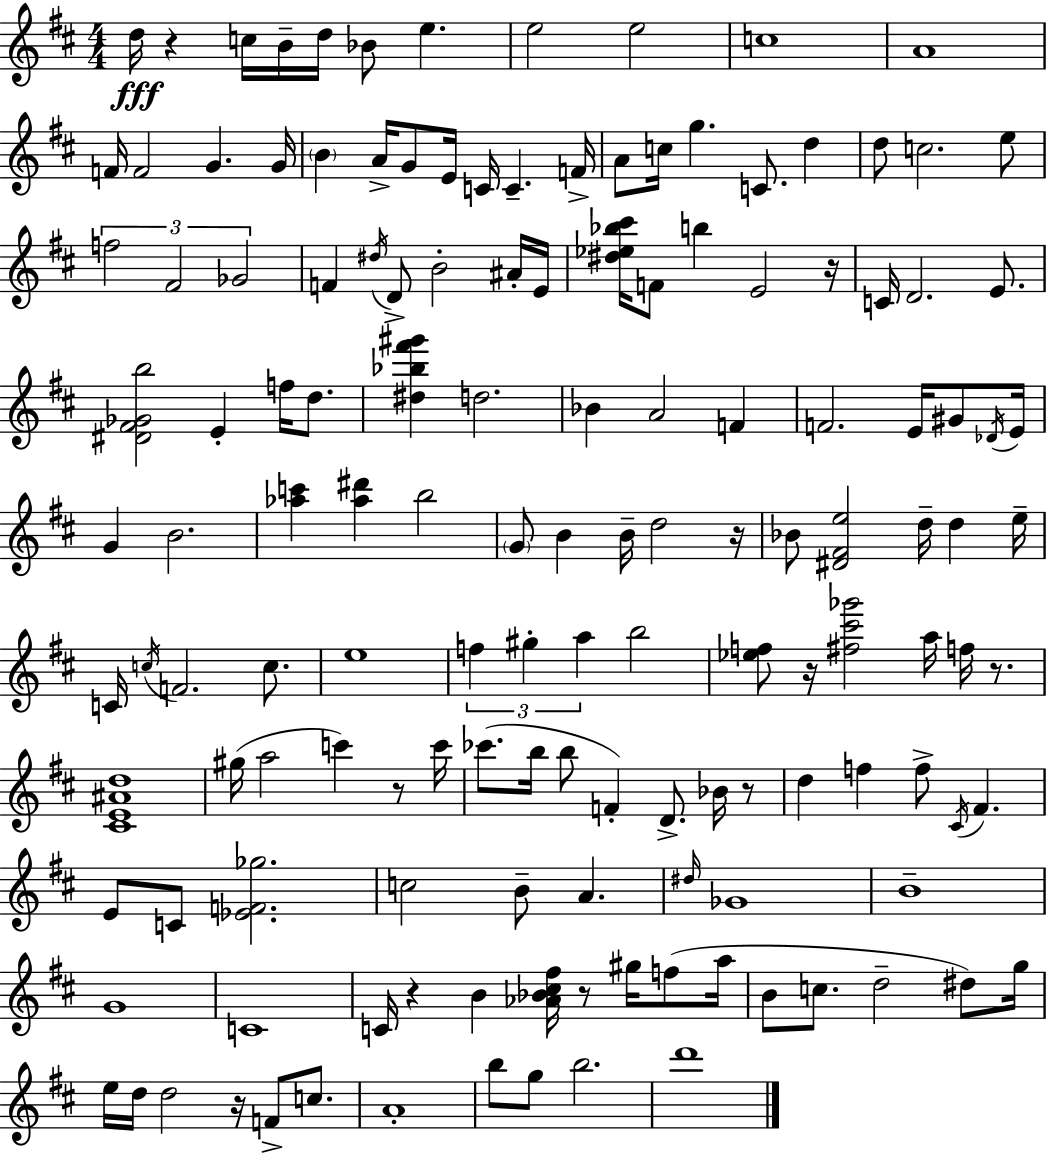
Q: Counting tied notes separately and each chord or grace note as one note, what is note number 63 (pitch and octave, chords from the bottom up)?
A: [Ab5,D#6]